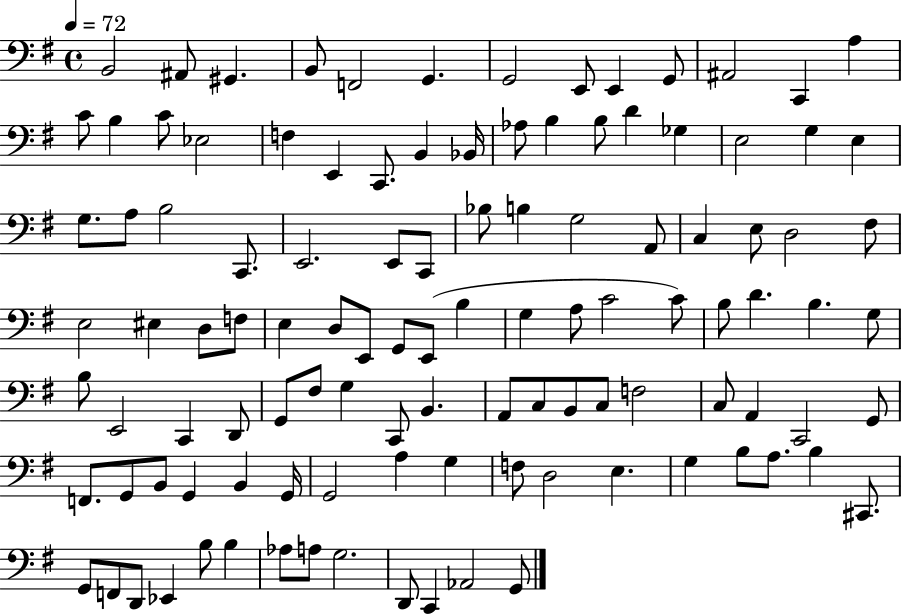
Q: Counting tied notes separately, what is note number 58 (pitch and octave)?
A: C4